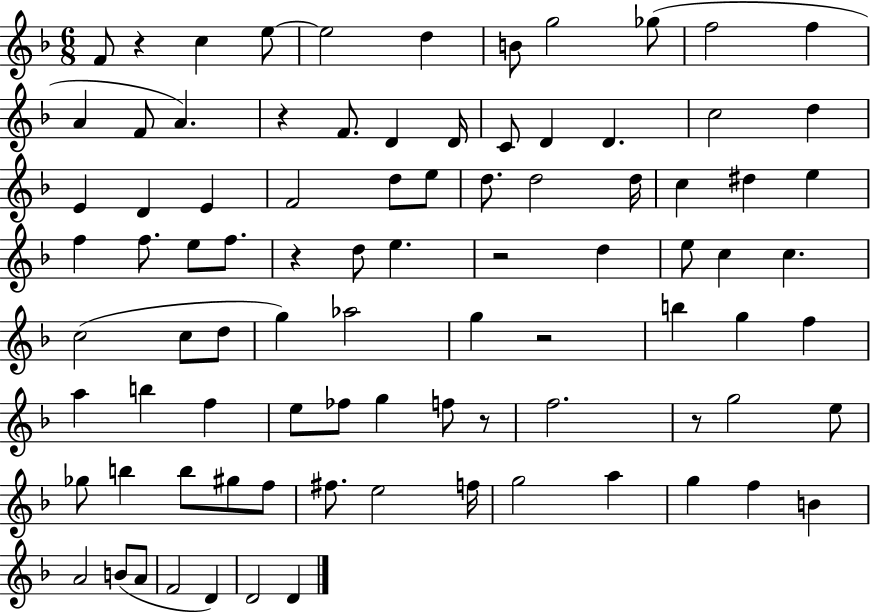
{
  \clef treble
  \numericTimeSignature
  \time 6/8
  \key f \major
  f'8 r4 c''4 e''8~ | e''2 d''4 | b'8 g''2 ges''8( | f''2 f''4 | \break a'4 f'8 a'4.) | r4 f'8. d'4 d'16 | c'8 d'4 d'4. | c''2 d''4 | \break e'4 d'4 e'4 | f'2 d''8 e''8 | d''8. d''2 d''16 | c''4 dis''4 e''4 | \break f''4 f''8. e''8 f''8. | r4 d''8 e''4. | r2 d''4 | e''8 c''4 c''4. | \break c''2( c''8 d''8 | g''4) aes''2 | g''4 r2 | b''4 g''4 f''4 | \break a''4 b''4 f''4 | e''8 fes''8 g''4 f''8 r8 | f''2. | r8 g''2 e''8 | \break ges''8 b''4 b''8 gis''8 f''8 | fis''8. e''2 f''16 | g''2 a''4 | g''4 f''4 b'4 | \break a'2 b'8( a'8 | f'2 d'4) | d'2 d'4 | \bar "|."
}